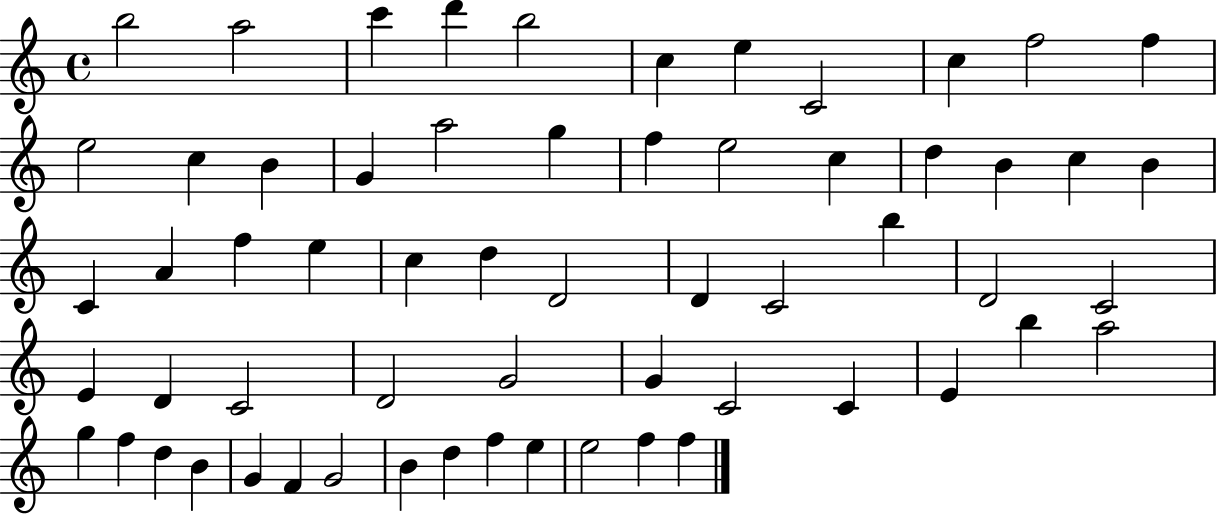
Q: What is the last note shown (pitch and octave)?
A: F5